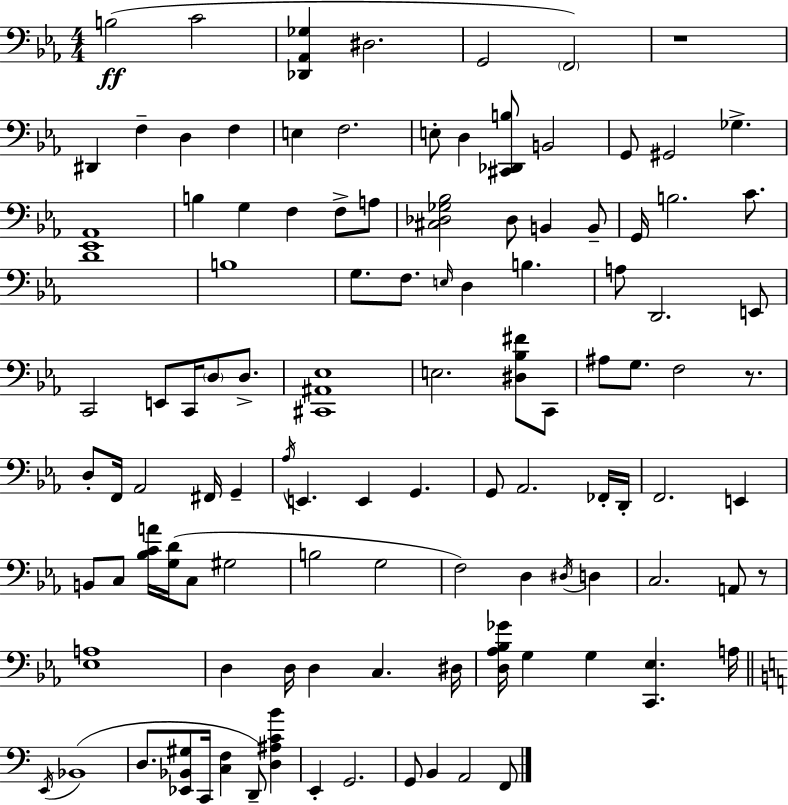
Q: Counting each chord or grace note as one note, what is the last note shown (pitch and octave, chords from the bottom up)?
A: F2